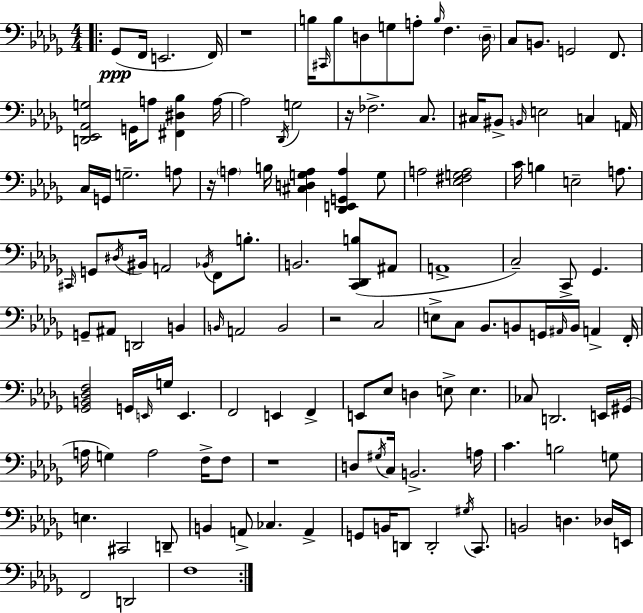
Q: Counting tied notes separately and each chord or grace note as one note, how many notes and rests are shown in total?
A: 135